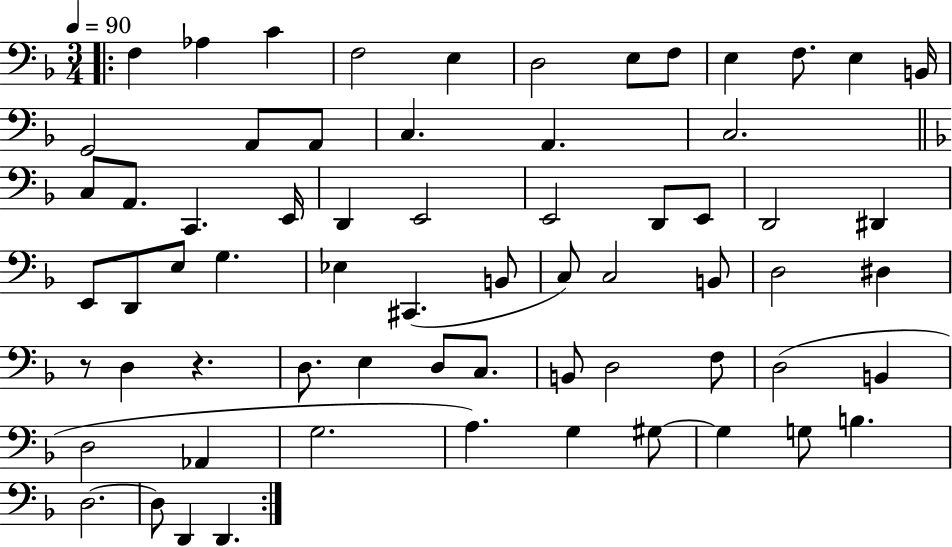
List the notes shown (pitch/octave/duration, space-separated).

F3/q Ab3/q C4/q F3/h E3/q D3/h E3/e F3/e E3/q F3/e. E3/q B2/s G2/h A2/e A2/e C3/q. A2/q. C3/h. C3/e A2/e. C2/q. E2/s D2/q E2/h E2/h D2/e E2/e D2/h D#2/q E2/e D2/e E3/e G3/q. Eb3/q C#2/q. B2/e C3/e C3/h B2/e D3/h D#3/q R/e D3/q R/q. D3/e. E3/q D3/e C3/e. B2/e D3/h F3/e D3/h B2/q D3/h Ab2/q G3/h. A3/q. G3/q G#3/e G#3/q G3/e B3/q. D3/h. D3/e D2/q D2/q.